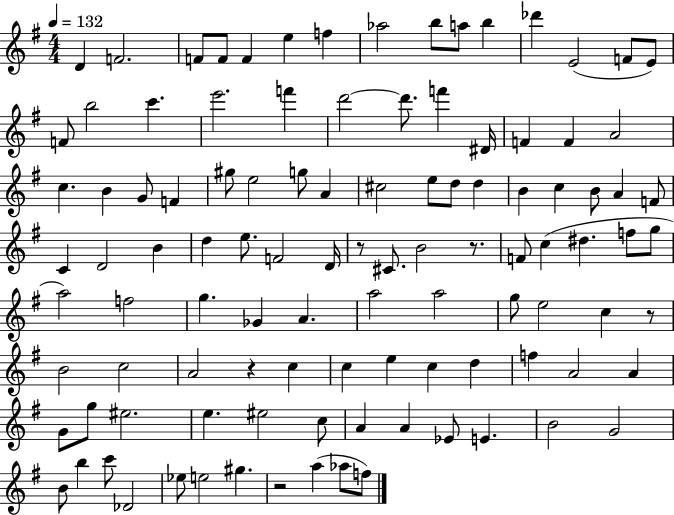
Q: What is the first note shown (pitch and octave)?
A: D4